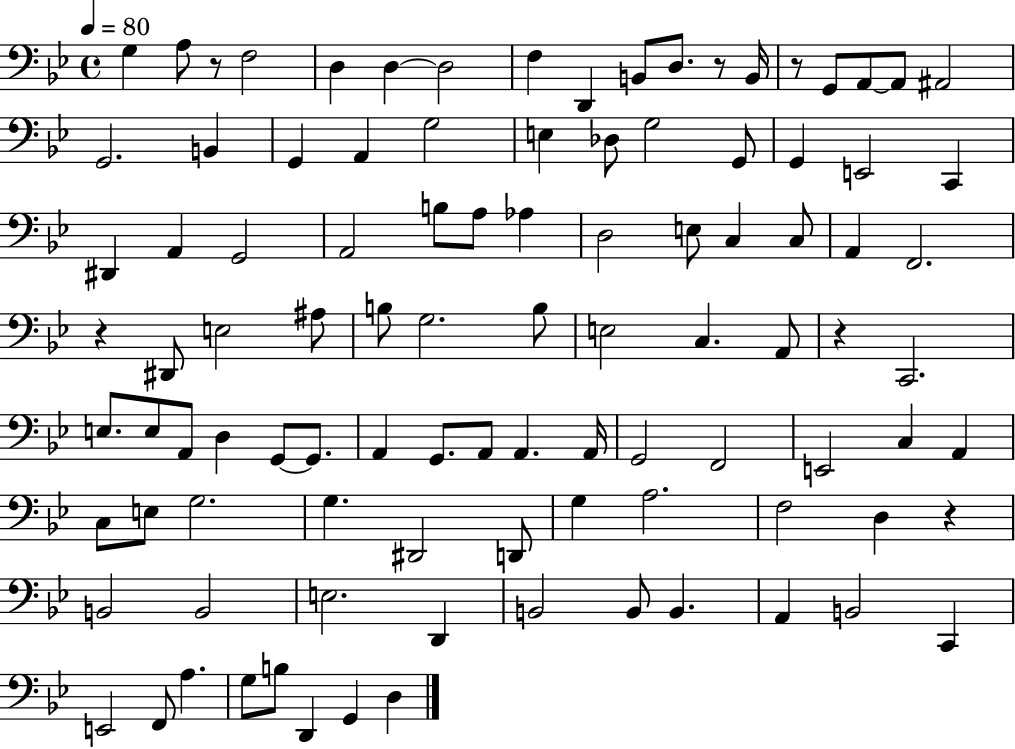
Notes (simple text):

G3/q A3/e R/e F3/h D3/q D3/q D3/h F3/q D2/q B2/e D3/e. R/e B2/s R/e G2/e A2/e A2/e A#2/h G2/h. B2/q G2/q A2/q G3/h E3/q Db3/e G3/h G2/e G2/q E2/h C2/q D#2/q A2/q G2/h A2/h B3/e A3/e Ab3/q D3/h E3/e C3/q C3/e A2/q F2/h. R/q D#2/e E3/h A#3/e B3/e G3/h. B3/e E3/h C3/q. A2/e R/q C2/h. E3/e. E3/e A2/e D3/q G2/e G2/e. A2/q G2/e. A2/e A2/q. A2/s G2/h F2/h E2/h C3/q A2/q C3/e E3/e G3/h. G3/q. D#2/h D2/e G3/q A3/h. F3/h D3/q R/q B2/h B2/h E3/h. D2/q B2/h B2/e B2/q. A2/q B2/h C2/q E2/h F2/e A3/q. G3/e B3/e D2/q G2/q D3/q